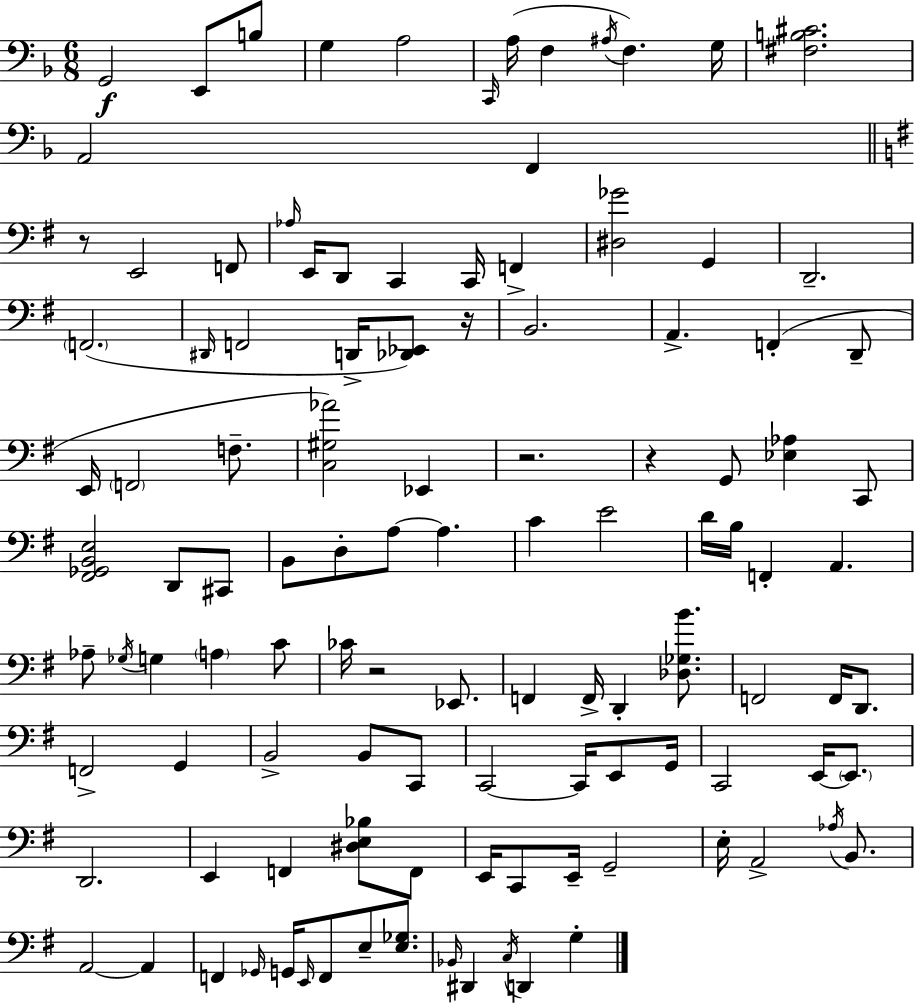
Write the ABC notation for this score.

X:1
T:
M:6/8
L:1/8
K:Dm clef=bass
!f!G,,4 E,, =B, | G,2 A,4 | {C,,/2} (A,/2 F,2 {/^A,/2} F,3) G,/2 | [^F,=B,^C]6 |
A,,4 F,,2 ||
K:Em clef=bass
z E,,4 =F,, | {_A,/2} E,,/2 D,, C,,2 C,,/2 !accent!=F,,2 | [^D,_G]4 =G,,2 | !tenuto!D,,6 |
(=F,,6 | {^D,,/2} =F,,4 !accent!=D,,/2 [_D,,_E,,]) z/2 | B,,6 | !accent!A,,3 (.=F,,2 !tenuto!D,, |
E,,/2 =F,,4 !tenuto!=F,3/2 | [C,^G,_A]4) _E,,2 | z6 | z2 G,, [_E,_A,]2 C,, |
[F,,_G,,B,,E,]4 D,, ^C,, | B,, .D, A,- A,3 | C2 E4 | D/2 B,/2 .=F,,2 A,,3 |
!tenuto!_A, {/_G,/2} =G,2 =A,2 C | _C/2 z4 _E,,3/2 | =F,,2 !accent!=F,,/2 .D,,2 [_D,_G,B]3/2 | =F,,4 =F,,/2 D,,3/2 |
!accent!=F,,4 G,,2 | !accent!B,,4 B,, C,, | C,,4- C,,/2 E,, G,,/2 | C,,4 E,,/2- E,,3/2 |
D,,6 | E,,2 =F,,2 [^D,E,_B,] =F,, | E,,/2 C,, !tenuto!E,,/2 !tenuto!G,,4 | .E,/2 !accent!A,,4 {/_A,/2} B,,3/2 |
A,,4- A,,2 | =F,,2 {_G,,/2} =G,,/2 {E,,/2} =F,, !tenuto!E, [E,_G,]3/2 | {_B,,/2} ^D,,2 {/C,/2} =D,,2 .G,2 |]